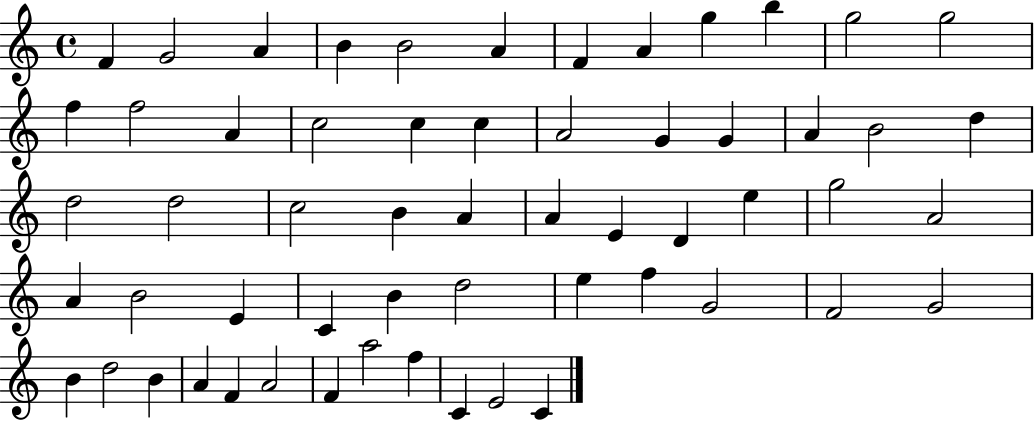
{
  \clef treble
  \time 4/4
  \defaultTimeSignature
  \key c \major
  f'4 g'2 a'4 | b'4 b'2 a'4 | f'4 a'4 g''4 b''4 | g''2 g''2 | \break f''4 f''2 a'4 | c''2 c''4 c''4 | a'2 g'4 g'4 | a'4 b'2 d''4 | \break d''2 d''2 | c''2 b'4 a'4 | a'4 e'4 d'4 e''4 | g''2 a'2 | \break a'4 b'2 e'4 | c'4 b'4 d''2 | e''4 f''4 g'2 | f'2 g'2 | \break b'4 d''2 b'4 | a'4 f'4 a'2 | f'4 a''2 f''4 | c'4 e'2 c'4 | \break \bar "|."
}